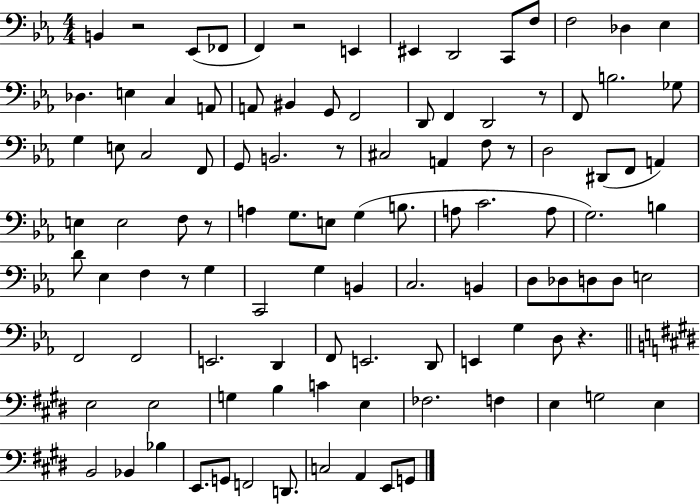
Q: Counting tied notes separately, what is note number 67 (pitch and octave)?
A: F2